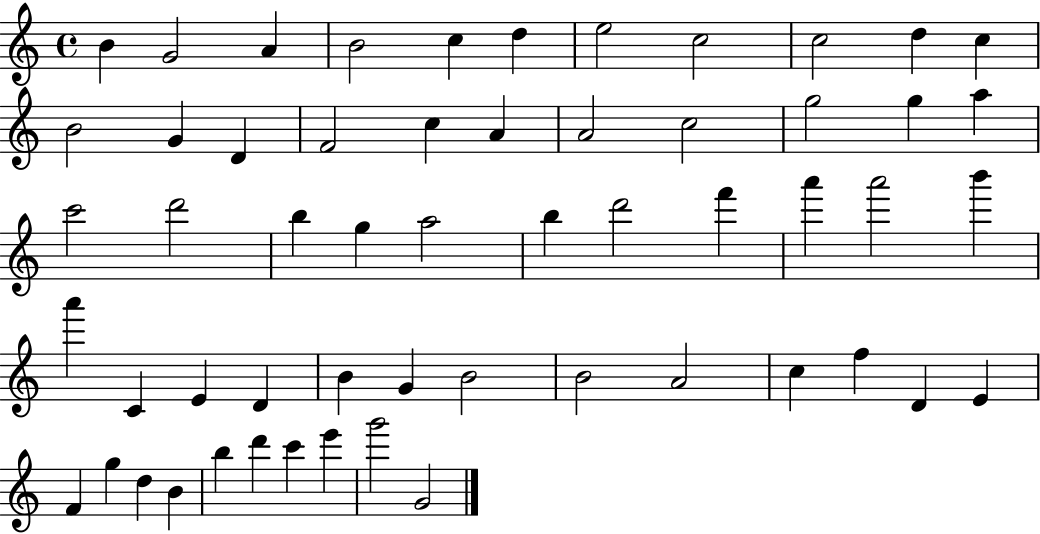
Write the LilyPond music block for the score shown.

{
  \clef treble
  \time 4/4
  \defaultTimeSignature
  \key c \major
  b'4 g'2 a'4 | b'2 c''4 d''4 | e''2 c''2 | c''2 d''4 c''4 | \break b'2 g'4 d'4 | f'2 c''4 a'4 | a'2 c''2 | g''2 g''4 a''4 | \break c'''2 d'''2 | b''4 g''4 a''2 | b''4 d'''2 f'''4 | a'''4 a'''2 b'''4 | \break a'''4 c'4 e'4 d'4 | b'4 g'4 b'2 | b'2 a'2 | c''4 f''4 d'4 e'4 | \break f'4 g''4 d''4 b'4 | b''4 d'''4 c'''4 e'''4 | g'''2 g'2 | \bar "|."
}